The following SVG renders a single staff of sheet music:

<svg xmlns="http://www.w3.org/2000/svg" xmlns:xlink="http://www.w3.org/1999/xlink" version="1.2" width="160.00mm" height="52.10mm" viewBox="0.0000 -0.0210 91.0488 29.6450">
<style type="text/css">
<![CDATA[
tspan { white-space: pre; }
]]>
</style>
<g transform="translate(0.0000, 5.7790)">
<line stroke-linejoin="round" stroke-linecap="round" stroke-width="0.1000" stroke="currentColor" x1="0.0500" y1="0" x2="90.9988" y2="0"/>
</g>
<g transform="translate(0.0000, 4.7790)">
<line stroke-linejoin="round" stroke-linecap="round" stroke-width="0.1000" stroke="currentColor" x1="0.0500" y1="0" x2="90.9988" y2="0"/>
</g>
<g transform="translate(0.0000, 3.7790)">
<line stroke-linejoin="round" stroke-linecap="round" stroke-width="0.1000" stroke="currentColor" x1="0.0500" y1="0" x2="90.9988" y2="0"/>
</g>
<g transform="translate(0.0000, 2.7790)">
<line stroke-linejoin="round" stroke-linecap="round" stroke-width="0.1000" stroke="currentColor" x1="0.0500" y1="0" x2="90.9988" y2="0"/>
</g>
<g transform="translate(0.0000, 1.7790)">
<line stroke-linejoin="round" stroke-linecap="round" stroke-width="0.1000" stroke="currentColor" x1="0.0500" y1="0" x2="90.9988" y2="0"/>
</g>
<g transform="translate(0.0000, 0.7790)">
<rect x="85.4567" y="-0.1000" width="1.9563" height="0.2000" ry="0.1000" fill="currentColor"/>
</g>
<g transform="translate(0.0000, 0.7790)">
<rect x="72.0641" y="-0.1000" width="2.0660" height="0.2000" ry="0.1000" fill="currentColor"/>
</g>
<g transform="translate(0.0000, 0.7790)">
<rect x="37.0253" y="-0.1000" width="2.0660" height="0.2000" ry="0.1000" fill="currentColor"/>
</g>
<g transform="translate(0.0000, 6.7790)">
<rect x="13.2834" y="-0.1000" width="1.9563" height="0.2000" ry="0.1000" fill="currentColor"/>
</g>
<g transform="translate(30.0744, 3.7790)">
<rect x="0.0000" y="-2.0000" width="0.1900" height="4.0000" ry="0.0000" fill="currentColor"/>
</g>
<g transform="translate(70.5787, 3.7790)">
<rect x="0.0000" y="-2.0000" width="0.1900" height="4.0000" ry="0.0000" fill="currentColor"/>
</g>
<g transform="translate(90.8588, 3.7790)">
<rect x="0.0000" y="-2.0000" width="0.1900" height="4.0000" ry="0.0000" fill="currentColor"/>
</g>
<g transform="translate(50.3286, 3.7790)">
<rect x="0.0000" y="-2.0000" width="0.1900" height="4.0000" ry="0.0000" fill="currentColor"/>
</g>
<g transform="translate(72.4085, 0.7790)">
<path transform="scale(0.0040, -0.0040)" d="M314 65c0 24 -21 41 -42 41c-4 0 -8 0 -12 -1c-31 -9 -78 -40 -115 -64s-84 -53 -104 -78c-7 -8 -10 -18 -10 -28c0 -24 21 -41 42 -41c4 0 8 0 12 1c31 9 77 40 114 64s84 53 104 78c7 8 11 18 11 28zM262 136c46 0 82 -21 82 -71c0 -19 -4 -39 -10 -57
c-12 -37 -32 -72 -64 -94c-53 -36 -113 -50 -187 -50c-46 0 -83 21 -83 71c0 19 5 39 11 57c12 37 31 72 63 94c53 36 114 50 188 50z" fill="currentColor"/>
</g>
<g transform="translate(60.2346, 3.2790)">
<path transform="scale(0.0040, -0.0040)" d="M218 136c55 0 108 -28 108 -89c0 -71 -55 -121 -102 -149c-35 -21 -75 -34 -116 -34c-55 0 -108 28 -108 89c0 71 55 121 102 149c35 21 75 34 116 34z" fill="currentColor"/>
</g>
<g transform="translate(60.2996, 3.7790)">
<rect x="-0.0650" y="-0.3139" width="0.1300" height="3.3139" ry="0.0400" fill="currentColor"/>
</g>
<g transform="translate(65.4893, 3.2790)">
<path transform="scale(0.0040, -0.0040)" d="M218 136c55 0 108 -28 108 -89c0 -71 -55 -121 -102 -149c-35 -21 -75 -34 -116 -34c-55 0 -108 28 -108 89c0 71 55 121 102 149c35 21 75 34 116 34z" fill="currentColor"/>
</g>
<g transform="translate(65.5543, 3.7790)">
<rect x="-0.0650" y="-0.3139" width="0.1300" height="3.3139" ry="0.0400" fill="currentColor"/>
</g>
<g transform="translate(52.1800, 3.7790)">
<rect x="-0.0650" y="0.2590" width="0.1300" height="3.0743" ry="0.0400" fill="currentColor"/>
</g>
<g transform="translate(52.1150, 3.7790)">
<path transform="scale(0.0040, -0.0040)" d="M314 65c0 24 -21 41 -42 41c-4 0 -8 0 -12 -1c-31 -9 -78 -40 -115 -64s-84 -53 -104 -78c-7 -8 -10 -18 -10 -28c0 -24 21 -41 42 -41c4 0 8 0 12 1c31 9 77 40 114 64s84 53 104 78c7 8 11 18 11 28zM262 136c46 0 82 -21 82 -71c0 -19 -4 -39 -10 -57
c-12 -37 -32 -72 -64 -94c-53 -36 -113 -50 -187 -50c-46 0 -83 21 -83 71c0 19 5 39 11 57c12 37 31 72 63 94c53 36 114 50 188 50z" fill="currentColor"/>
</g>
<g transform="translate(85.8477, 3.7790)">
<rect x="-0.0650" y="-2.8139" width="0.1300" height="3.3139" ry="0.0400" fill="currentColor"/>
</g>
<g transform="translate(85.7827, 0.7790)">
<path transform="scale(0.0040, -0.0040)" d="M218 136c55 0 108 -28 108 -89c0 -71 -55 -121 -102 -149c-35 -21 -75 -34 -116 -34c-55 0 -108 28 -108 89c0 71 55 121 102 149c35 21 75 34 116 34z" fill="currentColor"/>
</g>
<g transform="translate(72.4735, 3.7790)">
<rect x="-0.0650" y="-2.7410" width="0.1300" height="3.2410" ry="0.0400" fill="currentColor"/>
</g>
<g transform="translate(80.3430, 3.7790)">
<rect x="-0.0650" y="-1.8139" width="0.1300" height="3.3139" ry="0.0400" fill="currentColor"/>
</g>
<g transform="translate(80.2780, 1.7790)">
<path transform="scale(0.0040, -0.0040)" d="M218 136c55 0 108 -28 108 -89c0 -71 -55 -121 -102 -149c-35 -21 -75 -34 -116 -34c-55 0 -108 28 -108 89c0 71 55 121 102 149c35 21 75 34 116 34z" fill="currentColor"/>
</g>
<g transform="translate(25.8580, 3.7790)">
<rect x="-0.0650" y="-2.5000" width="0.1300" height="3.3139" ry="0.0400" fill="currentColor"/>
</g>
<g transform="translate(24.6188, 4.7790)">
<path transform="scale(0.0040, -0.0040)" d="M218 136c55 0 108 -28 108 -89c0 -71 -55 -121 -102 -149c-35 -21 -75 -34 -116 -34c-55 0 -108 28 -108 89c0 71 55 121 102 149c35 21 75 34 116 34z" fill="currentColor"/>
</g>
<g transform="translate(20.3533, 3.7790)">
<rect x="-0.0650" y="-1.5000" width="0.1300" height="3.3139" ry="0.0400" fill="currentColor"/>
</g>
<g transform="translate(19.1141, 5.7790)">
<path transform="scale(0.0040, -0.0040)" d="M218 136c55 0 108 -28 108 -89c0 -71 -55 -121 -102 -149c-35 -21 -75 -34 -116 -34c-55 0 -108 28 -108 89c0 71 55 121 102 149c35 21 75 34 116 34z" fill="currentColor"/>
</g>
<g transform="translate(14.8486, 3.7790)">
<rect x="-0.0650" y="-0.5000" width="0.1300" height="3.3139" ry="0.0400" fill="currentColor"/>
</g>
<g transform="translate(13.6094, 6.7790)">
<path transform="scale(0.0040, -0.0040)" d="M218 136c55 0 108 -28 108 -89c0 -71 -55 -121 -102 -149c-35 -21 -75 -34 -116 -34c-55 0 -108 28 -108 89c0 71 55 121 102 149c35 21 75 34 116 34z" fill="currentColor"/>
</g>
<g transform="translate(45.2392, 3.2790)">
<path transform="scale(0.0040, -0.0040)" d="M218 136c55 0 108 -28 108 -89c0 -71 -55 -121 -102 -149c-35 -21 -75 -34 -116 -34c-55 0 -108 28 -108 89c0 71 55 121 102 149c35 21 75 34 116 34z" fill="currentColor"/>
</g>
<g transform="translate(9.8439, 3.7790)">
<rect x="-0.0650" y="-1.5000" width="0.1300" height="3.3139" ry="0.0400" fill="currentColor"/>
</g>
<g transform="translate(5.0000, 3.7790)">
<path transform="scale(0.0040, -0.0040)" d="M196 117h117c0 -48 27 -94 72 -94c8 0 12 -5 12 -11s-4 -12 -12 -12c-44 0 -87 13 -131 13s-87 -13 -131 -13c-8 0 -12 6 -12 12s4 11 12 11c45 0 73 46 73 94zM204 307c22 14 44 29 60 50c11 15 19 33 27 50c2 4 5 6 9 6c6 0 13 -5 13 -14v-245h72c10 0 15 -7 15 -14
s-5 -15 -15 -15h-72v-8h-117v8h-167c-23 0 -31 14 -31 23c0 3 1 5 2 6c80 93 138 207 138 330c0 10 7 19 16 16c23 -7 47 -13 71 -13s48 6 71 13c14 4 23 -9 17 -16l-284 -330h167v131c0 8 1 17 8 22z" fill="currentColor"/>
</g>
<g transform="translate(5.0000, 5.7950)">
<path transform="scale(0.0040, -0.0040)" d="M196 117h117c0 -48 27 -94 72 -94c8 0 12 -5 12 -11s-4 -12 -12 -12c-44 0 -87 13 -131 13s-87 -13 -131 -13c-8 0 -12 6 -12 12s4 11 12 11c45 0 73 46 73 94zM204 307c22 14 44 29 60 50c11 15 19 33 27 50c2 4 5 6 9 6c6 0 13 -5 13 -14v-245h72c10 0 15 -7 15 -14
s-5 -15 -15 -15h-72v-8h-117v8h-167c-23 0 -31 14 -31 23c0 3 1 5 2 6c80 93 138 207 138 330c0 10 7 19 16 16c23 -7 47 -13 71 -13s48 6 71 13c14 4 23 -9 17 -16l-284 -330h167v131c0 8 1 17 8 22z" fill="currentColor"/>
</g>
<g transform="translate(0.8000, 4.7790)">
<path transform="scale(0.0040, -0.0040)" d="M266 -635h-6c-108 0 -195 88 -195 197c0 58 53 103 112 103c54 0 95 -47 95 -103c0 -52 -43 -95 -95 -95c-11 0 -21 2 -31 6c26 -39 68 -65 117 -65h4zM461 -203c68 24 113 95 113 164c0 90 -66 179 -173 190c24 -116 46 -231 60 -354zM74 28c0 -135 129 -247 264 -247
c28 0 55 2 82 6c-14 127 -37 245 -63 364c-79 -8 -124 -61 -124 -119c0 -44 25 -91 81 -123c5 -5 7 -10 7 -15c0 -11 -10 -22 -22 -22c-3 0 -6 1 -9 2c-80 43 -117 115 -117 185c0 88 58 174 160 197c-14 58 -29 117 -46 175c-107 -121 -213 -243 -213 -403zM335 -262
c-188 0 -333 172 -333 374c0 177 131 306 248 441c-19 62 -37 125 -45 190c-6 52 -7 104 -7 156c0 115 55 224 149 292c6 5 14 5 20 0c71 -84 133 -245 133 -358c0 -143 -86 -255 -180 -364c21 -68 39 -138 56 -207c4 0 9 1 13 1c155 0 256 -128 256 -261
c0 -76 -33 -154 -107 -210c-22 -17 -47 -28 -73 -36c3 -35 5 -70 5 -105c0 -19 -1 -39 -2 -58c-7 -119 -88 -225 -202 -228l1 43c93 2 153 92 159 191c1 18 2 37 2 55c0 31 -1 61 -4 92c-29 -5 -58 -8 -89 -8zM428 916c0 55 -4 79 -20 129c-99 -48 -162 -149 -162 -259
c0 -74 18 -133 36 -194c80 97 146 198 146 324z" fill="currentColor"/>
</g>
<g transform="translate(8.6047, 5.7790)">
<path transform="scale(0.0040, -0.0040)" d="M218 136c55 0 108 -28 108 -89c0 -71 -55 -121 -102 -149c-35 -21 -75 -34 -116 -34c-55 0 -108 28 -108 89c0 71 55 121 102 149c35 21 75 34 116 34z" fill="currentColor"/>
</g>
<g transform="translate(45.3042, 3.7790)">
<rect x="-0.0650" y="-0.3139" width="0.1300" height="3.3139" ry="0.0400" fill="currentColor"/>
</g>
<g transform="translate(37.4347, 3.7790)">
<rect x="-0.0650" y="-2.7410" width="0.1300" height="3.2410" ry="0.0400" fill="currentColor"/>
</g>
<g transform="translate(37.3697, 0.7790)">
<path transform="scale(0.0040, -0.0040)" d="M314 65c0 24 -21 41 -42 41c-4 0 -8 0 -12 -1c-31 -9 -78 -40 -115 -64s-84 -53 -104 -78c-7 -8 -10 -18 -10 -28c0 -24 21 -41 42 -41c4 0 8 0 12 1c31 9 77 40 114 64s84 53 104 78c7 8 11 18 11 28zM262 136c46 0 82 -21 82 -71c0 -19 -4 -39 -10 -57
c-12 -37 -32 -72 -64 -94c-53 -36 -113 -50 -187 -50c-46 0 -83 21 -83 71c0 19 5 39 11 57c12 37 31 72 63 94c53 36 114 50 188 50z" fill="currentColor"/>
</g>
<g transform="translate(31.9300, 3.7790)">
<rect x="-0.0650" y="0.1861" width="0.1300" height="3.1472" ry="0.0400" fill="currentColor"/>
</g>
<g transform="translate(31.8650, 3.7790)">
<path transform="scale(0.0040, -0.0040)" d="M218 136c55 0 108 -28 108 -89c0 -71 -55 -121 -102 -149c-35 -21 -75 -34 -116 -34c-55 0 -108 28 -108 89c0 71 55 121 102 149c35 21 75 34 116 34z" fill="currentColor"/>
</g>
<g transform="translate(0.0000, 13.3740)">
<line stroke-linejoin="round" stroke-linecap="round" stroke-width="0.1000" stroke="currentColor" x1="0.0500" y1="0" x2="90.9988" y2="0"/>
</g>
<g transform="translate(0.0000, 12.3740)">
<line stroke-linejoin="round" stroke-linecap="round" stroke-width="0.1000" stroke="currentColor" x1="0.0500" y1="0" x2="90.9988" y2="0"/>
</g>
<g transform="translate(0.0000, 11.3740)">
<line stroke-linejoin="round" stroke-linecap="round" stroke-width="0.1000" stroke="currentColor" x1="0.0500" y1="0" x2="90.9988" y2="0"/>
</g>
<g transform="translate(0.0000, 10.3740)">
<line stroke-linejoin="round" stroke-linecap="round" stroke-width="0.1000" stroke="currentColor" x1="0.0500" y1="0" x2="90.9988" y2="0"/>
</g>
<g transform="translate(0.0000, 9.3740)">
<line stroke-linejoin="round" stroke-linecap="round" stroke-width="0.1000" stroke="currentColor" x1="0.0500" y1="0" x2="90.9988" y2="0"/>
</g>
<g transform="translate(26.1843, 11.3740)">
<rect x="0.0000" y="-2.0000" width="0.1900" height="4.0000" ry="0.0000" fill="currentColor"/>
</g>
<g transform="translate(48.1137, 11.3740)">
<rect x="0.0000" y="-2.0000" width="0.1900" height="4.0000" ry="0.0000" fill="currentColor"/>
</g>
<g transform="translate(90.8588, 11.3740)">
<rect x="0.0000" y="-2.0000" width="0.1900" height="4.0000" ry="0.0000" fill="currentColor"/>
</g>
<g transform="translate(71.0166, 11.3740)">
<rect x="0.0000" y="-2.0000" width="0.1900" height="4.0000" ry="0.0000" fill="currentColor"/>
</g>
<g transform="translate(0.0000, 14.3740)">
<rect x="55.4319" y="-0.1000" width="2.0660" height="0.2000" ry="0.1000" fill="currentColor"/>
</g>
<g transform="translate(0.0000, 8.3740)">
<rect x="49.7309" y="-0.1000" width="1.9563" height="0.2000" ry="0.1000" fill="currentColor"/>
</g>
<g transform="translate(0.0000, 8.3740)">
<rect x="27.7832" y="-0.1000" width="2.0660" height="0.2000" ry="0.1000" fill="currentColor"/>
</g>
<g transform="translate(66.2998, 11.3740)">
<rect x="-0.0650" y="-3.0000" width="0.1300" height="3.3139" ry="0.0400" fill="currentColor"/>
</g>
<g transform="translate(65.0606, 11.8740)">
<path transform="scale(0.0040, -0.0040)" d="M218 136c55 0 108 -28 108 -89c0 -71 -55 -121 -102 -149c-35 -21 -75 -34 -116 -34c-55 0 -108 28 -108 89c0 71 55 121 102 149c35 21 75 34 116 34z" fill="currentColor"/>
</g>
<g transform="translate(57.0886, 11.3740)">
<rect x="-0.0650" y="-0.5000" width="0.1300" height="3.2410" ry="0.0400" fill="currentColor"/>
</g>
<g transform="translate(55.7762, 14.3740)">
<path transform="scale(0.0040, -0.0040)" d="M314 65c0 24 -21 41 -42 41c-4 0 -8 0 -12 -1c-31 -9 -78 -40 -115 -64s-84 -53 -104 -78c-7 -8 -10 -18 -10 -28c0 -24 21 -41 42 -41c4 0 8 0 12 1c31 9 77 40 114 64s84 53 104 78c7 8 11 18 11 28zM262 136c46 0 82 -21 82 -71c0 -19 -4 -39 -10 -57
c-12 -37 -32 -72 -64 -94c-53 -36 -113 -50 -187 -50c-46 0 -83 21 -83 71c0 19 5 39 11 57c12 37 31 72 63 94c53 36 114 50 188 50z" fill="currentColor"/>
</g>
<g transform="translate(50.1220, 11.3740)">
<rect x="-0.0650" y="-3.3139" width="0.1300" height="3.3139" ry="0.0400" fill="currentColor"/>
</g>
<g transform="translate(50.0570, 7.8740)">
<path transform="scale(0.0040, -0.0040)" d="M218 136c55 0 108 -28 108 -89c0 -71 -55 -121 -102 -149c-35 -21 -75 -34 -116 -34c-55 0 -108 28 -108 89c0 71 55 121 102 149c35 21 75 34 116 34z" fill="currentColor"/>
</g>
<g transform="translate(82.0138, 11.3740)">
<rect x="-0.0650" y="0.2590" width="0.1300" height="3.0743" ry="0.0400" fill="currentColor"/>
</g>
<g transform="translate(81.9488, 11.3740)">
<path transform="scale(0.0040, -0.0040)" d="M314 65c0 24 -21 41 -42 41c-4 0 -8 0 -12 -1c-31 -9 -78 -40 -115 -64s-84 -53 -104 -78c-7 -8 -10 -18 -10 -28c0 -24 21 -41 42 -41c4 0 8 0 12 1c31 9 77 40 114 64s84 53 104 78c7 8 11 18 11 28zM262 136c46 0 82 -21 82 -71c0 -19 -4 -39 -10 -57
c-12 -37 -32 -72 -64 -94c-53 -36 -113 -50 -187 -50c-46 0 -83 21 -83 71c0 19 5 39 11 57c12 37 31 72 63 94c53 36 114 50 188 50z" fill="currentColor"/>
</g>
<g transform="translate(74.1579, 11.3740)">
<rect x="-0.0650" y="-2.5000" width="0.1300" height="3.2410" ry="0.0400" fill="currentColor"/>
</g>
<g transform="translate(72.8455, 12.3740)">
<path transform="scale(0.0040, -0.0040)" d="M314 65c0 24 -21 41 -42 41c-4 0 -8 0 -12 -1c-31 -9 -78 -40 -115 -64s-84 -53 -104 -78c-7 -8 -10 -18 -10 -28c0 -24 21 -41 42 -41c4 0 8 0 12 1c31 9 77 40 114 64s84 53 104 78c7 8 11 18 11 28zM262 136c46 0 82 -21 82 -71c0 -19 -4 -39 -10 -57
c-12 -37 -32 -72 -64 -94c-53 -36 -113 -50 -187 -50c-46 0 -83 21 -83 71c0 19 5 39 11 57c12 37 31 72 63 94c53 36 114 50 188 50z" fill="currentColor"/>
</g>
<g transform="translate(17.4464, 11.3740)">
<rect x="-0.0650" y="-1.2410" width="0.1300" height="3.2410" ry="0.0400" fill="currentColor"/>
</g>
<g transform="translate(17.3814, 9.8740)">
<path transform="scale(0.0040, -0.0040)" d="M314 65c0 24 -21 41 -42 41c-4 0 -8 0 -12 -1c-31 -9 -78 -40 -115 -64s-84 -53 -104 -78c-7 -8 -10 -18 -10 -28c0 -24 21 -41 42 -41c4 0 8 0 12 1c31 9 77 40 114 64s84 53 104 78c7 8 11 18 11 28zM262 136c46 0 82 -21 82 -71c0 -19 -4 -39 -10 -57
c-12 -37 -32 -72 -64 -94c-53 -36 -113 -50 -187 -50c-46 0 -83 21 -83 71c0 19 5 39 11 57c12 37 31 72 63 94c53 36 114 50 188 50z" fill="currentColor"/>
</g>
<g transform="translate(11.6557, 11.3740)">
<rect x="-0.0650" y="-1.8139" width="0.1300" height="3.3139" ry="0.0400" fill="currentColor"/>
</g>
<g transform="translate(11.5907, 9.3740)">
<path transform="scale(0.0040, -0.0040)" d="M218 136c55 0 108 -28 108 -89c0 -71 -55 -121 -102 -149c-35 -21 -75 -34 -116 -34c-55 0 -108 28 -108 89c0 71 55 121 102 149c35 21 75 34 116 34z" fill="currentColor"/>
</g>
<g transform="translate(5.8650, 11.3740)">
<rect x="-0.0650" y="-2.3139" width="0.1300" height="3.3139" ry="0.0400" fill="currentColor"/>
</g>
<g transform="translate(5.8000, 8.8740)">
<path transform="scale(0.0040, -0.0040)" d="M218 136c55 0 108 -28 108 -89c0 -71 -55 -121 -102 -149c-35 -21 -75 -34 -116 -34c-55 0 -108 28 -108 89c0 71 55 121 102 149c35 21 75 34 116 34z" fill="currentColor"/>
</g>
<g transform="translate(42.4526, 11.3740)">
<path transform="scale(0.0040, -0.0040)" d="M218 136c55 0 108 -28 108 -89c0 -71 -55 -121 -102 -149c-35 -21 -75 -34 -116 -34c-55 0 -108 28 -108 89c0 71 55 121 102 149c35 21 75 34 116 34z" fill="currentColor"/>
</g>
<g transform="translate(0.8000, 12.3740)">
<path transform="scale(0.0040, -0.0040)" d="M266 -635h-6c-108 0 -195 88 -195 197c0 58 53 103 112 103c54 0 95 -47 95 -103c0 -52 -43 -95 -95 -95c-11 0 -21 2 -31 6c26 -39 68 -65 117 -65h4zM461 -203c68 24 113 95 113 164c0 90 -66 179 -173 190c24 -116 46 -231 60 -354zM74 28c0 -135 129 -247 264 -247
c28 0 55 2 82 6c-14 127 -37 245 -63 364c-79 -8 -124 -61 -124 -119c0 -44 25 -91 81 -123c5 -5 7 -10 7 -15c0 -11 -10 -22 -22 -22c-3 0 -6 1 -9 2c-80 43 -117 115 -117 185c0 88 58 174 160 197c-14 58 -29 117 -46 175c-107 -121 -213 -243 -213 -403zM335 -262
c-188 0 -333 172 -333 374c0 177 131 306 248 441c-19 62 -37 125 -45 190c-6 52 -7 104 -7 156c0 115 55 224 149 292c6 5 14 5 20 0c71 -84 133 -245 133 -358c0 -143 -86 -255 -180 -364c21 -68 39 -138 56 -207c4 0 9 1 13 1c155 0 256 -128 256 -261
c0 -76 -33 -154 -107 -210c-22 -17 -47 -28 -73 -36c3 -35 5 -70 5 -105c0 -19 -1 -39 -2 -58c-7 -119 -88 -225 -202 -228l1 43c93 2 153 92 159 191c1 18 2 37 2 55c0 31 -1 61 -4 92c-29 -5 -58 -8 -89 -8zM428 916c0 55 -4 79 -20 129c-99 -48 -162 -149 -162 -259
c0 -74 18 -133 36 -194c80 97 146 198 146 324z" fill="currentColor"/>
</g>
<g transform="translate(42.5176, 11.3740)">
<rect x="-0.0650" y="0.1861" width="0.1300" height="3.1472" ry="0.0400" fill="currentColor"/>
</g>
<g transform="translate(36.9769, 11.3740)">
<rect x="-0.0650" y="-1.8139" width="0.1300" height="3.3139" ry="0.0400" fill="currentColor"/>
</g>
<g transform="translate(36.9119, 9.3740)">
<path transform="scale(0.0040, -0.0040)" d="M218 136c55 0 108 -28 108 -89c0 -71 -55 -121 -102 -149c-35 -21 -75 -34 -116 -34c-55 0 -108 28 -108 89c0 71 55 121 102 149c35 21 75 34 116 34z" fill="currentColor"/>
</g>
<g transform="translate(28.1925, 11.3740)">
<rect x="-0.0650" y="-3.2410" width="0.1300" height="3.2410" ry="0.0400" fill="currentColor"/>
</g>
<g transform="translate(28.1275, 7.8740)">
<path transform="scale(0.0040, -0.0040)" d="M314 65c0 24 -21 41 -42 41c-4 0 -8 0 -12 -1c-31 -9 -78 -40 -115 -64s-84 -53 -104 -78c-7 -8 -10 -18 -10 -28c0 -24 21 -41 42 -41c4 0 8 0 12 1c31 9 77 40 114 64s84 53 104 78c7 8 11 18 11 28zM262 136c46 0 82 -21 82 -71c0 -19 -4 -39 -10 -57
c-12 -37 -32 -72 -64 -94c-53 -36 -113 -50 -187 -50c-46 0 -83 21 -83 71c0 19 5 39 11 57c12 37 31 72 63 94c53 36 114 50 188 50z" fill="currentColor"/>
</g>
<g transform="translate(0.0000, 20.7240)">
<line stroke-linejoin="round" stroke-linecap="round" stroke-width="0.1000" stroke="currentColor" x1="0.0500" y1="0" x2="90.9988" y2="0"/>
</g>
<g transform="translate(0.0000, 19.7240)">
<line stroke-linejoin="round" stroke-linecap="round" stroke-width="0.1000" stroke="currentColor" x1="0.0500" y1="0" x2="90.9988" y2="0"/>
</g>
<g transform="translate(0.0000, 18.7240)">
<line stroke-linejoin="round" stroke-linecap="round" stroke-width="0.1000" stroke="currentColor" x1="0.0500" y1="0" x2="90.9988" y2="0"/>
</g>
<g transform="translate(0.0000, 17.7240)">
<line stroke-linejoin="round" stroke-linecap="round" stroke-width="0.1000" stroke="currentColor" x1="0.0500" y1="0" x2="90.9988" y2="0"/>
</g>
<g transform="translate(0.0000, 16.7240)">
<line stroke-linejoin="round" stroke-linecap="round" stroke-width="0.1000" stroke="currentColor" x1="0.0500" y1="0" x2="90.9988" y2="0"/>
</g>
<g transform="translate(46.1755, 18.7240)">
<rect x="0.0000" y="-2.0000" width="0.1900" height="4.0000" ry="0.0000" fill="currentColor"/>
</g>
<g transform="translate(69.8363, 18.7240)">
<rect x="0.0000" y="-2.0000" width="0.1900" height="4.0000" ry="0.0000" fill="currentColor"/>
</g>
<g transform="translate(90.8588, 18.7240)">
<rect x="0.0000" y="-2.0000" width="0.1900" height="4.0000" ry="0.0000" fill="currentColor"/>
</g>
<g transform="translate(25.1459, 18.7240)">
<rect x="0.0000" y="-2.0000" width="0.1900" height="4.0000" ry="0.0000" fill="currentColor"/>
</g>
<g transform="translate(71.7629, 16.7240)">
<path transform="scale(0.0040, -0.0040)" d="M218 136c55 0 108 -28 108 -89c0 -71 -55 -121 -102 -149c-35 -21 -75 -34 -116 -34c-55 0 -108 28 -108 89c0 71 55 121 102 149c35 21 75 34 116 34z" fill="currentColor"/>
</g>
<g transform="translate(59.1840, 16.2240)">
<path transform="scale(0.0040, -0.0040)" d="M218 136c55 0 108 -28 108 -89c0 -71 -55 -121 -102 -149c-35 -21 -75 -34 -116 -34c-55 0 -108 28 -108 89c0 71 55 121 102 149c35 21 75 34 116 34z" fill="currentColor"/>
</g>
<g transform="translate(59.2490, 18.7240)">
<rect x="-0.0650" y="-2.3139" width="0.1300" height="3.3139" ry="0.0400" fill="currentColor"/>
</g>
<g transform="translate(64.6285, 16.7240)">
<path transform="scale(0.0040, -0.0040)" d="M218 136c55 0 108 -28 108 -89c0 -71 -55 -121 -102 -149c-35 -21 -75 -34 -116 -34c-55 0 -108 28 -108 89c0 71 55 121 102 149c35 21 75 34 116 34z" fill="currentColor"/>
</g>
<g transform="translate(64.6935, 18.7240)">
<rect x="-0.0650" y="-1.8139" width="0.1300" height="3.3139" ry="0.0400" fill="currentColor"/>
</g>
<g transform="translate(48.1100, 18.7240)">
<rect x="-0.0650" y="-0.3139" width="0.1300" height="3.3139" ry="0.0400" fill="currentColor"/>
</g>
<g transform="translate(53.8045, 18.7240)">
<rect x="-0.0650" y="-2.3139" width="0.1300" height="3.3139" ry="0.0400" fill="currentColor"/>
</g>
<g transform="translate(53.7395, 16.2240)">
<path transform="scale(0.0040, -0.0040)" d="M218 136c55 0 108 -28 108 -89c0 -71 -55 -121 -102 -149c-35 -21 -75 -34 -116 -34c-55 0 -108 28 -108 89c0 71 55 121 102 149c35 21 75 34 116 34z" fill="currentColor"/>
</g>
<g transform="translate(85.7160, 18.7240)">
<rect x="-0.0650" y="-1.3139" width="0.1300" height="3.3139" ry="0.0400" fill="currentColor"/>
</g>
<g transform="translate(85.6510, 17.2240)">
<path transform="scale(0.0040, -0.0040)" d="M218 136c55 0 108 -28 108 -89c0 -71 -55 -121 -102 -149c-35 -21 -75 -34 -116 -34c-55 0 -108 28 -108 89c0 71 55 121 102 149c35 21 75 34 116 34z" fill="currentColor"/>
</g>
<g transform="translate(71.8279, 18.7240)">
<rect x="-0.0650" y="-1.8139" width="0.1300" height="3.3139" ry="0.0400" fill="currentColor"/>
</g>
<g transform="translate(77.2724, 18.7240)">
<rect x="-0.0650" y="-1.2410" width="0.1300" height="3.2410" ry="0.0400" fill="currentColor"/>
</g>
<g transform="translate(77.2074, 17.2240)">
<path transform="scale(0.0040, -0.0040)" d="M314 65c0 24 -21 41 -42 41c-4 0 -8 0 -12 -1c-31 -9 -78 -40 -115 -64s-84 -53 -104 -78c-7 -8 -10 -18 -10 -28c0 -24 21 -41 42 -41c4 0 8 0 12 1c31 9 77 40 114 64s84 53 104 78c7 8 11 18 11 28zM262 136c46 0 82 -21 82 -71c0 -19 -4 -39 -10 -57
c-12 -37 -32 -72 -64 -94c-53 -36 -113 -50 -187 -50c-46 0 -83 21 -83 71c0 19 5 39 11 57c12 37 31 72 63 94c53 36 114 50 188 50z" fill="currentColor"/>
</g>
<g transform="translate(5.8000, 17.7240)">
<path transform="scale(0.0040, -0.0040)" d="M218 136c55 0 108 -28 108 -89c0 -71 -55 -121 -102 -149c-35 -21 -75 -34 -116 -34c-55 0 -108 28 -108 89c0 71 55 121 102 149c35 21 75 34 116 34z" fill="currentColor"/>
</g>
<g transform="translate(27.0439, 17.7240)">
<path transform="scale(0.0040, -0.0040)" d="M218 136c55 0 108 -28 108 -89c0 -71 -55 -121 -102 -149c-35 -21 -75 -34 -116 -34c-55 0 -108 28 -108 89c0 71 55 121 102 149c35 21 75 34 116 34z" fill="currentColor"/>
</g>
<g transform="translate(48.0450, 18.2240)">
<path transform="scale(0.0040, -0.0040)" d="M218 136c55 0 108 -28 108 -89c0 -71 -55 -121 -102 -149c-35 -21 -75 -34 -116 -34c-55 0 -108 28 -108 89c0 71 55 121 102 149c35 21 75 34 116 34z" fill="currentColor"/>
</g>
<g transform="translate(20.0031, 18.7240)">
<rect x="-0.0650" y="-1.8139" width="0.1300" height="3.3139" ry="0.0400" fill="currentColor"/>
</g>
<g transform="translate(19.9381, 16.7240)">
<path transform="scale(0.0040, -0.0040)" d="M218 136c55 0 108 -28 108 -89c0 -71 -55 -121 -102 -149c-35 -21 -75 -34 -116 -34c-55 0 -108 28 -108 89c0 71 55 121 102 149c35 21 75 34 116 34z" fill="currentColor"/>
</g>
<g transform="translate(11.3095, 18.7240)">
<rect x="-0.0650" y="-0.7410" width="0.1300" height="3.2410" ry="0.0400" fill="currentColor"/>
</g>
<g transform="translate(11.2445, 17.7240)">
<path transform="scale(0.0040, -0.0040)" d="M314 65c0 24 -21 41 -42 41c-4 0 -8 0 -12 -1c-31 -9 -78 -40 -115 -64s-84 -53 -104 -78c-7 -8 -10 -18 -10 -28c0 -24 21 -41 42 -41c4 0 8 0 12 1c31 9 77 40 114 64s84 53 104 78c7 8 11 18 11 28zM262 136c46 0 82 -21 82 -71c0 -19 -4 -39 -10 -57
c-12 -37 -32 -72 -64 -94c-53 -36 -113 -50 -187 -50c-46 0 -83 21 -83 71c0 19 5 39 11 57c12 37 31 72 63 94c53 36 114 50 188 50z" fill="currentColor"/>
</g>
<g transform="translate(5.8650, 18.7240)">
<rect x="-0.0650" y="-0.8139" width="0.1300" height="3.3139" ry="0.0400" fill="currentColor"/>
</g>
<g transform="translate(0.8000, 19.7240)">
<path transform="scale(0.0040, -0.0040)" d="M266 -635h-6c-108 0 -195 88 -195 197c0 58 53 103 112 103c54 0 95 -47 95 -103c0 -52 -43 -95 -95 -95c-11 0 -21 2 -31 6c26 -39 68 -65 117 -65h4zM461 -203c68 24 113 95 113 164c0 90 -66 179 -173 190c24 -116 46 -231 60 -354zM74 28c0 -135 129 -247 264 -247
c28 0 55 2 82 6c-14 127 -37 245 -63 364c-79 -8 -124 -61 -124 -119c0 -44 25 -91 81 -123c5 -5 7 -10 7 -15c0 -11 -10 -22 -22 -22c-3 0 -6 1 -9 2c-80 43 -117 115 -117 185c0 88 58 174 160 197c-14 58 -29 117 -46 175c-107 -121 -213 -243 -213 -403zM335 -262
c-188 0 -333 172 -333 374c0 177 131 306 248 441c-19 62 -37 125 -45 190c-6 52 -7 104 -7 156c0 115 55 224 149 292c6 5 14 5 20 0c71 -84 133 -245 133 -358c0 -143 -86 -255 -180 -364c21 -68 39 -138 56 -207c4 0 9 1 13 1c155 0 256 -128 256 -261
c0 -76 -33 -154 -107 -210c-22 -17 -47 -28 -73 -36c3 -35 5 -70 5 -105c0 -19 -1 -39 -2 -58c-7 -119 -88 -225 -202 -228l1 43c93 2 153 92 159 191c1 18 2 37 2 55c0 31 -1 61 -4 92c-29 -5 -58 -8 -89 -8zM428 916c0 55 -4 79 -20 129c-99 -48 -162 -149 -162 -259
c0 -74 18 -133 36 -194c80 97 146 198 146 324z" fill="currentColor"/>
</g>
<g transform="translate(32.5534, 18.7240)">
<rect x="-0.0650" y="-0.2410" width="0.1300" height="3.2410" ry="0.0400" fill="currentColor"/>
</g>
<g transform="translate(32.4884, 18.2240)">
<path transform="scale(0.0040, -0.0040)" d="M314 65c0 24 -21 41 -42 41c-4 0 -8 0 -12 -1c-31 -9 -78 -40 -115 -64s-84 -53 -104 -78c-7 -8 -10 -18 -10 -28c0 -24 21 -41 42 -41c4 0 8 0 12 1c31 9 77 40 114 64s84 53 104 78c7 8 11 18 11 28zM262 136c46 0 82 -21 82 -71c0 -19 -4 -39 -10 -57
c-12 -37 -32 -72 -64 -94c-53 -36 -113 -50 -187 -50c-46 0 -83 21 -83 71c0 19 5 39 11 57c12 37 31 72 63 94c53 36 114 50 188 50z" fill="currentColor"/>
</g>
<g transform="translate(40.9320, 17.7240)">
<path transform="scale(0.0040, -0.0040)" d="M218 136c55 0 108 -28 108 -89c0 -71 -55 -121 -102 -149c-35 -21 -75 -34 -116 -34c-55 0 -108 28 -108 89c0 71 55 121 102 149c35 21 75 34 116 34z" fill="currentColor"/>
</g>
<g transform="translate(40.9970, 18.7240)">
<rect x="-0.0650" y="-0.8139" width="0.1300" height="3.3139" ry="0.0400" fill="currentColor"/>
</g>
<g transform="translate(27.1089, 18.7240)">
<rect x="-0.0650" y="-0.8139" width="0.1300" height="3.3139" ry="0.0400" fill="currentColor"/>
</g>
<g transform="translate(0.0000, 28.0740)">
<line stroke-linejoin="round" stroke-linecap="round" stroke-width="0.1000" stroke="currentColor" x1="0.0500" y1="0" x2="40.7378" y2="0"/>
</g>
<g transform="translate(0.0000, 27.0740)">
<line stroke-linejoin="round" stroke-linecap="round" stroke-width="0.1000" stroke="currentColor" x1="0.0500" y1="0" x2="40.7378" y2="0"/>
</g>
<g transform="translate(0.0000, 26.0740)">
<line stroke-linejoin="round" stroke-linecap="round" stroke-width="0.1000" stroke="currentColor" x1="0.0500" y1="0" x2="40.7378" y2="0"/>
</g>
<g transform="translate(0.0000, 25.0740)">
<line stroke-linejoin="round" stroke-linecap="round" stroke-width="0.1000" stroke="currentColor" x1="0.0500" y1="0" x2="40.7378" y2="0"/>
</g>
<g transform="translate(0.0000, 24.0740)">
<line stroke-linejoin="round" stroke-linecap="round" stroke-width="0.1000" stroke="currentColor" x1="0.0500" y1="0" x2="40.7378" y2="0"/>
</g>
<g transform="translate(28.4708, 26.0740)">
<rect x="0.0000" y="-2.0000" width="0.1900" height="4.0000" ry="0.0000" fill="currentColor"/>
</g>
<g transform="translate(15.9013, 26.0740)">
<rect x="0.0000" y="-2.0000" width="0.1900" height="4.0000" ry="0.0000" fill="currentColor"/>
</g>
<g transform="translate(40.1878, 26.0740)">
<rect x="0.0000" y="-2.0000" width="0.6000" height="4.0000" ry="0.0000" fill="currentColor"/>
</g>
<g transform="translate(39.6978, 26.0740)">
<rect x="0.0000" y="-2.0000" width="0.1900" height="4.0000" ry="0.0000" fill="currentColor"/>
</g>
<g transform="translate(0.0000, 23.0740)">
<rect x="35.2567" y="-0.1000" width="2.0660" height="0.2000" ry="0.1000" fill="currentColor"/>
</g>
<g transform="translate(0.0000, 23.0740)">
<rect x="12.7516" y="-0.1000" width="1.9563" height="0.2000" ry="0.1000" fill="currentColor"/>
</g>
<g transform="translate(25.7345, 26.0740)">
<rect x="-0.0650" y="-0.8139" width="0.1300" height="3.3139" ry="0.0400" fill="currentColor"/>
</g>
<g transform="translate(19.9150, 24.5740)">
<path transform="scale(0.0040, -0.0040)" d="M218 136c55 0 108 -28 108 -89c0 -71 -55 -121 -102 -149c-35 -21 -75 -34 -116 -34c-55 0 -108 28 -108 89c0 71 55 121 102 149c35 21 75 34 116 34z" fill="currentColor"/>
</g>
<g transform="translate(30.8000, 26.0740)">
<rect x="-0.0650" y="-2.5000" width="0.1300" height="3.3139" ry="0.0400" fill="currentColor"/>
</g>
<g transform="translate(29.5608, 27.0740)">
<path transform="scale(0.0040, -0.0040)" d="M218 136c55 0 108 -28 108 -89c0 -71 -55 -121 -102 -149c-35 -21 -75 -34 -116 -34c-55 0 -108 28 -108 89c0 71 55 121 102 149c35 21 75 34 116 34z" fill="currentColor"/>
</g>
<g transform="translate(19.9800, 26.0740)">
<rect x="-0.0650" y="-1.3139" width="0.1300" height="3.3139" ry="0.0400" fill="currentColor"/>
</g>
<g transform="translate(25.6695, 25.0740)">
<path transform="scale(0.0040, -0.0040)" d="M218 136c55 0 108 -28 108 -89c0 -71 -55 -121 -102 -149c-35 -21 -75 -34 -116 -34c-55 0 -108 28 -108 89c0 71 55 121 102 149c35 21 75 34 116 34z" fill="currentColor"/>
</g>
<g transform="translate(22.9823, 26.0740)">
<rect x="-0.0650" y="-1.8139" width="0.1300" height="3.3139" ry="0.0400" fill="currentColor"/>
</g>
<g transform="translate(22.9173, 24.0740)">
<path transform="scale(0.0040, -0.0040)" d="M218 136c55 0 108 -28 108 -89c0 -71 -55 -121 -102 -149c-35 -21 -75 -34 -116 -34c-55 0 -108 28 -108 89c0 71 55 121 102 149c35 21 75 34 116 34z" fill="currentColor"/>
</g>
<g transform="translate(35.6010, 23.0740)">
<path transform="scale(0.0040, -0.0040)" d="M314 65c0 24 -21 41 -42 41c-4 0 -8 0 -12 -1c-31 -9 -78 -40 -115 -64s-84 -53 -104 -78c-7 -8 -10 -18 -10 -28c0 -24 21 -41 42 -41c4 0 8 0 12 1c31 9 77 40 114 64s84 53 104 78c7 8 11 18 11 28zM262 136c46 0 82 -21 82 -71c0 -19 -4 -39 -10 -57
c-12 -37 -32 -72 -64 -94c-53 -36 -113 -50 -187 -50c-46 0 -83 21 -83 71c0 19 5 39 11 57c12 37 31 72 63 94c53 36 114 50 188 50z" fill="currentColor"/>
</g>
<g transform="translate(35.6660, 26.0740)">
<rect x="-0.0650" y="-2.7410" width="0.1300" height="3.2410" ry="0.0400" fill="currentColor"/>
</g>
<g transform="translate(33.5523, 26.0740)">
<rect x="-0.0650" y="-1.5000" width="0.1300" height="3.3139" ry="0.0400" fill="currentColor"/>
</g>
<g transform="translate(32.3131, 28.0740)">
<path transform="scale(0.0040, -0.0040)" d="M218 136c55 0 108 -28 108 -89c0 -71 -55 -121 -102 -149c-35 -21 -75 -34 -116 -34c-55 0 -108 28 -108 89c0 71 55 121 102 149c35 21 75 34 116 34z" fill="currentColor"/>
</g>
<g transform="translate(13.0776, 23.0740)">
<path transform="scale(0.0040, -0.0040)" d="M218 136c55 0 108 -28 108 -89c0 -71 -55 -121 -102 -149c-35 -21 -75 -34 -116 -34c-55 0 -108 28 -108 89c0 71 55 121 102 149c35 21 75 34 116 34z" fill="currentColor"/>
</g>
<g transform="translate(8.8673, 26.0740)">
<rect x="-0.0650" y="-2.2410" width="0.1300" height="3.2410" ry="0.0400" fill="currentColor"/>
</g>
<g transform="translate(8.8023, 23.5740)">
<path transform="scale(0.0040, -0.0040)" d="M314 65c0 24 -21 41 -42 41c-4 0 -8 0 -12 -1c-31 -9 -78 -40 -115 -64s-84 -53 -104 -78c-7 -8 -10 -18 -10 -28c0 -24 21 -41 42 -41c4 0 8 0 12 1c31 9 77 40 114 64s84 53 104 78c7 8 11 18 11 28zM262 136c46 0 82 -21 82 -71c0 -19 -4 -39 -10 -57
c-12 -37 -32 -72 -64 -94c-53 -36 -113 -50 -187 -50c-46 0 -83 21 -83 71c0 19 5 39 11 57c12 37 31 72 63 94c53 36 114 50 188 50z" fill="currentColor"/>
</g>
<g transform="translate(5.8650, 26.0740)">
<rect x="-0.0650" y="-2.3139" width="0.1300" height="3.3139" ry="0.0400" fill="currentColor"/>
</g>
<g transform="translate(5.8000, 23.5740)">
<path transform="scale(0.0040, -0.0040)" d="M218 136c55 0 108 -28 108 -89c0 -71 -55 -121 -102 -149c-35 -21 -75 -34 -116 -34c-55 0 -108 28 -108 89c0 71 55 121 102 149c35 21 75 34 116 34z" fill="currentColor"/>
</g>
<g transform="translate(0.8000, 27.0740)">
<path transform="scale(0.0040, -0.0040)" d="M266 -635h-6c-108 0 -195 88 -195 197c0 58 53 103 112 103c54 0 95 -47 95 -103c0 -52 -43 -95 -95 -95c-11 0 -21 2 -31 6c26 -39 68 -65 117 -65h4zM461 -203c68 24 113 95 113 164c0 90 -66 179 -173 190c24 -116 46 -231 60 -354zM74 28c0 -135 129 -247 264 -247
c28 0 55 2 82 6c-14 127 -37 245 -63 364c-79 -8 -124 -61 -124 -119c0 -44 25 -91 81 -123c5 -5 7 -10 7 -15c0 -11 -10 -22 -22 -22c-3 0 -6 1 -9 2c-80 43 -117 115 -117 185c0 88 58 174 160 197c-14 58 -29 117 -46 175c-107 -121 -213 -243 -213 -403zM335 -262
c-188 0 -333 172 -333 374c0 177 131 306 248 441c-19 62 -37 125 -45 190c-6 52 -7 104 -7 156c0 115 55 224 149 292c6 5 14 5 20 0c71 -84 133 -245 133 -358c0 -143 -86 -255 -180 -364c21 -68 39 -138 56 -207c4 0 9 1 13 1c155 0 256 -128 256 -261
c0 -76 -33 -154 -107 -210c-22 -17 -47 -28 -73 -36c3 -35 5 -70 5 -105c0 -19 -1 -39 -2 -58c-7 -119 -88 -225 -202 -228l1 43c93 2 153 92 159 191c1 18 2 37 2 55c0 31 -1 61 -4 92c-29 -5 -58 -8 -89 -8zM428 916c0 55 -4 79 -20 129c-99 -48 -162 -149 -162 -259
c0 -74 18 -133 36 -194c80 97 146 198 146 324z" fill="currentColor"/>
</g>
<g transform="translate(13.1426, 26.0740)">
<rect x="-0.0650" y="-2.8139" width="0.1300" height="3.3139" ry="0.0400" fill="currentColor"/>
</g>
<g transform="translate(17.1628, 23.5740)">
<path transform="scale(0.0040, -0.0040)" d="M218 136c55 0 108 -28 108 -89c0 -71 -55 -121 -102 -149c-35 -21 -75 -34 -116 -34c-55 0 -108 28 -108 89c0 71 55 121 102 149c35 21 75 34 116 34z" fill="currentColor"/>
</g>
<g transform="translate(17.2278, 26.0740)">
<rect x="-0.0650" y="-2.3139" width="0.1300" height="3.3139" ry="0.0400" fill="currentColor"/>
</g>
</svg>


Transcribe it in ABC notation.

X:1
T:
M:4/4
L:1/8
K:C
E2 C2 E2 G2 | B2 a4 c2 | B4 c2 c2 | a4 f2 a2 |
g2 f2 e4 | b4 f2 B2 | b2 C4 A2 | G4 B4 |
d2 d4 f2 | d2 c4 d2 | c2 g2 g2 f2 | f2 e4 e2 |
g2 g4 a2 | g2 e2 f2 d2 | G2 E2 a4 |]